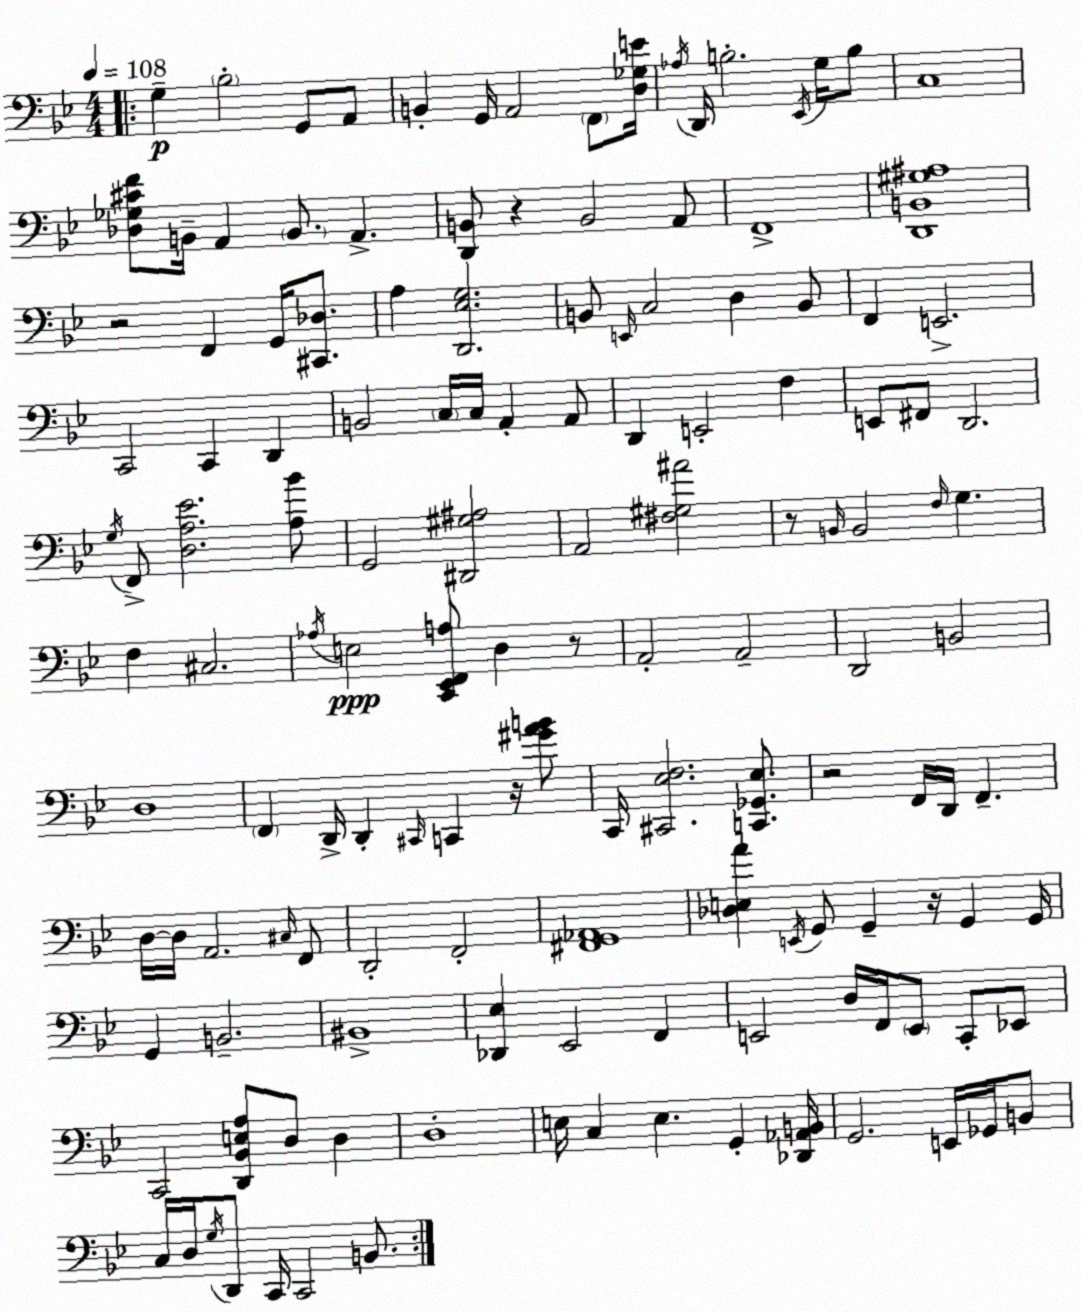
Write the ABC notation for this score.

X:1
T:
M:4/4
L:1/8
Q:1/4=108
K:Bb clef=bass
|: !p!!tenuto!G,2 .B,4 G,, A,, | .=B,,2 G,,/2 A,,4 F,, [D,_G,=E]/2 | {/_A,/2} D,,/2 .=B,6 {/E,,/2} G,/2 =B, | C,8 |
[_D,_G,^CF] !tenuto!=B,,/2 A,,2 =B,,3/2 !accent!A,,3 | [D,,=B,,] z2 =B,,4 A,, | !accent!F,,8 | [D,,=B,,^G,^A,]8 |
z4 F,,2 G,,/2 [^C,,_D,]3/2 | A,2 [D,,E,G,]6 | =B,, {=E,,/2} C,4 D,2 =B,, | F,,2 !accent!=E,,6 |
C,,4 C,,2 D,,2 | =B,,4 C,/2 C,/2 .A,,2 A,, | D,,2 .=E,,4 F,2 | =E,, ^F,, D,,6 |
{/G,/2} !accent!F,, [D,A,E]6 [A,B] | G,,4 [^D,,^G,^A,]4 | A,,4 [^F,^G,^A]4 | z {=B,,/2} =B,,4 {F,/2} G,3 |
F,2 ^C,6 | {/_A,/2} !ppp!=E,4 [C,,_E,,F,,=A,] D,2 z | .A,,4 !tenuto!A,,4 | D,,4 =B,,4 |
D,8 | F,,2 !accent!D,,/2 .D,,2 {^C,,/2} =C,,2 z/2 [^GA=B] | C,,/2 [^C,,E,F,]6 [=C,,_G,,E,]3/2 | z4 F,,/2 D,,/2 !tenuto!F,,3 |
D,/2- D,/2 A,,6 {^C,/2} F,, | .D,,4 .F,,4 | [^F,,G,,_A,,]8 | [_D,=E,A]2 {/=E,,/2} G,, !tenuto!G,,2 z/2 G,,2 G,,/2 |
G,,2 !tenuto!=B,,6 | !accent!^B,,8 | [_D,,E,]2 E,,4 F,,2 | =E,,4 D,/2 F,,/2 =E,, .C,, _E,, |
C,,4 [D,,B,,=E,A,] D, D,2 | .D,8 | =E,/2 C,2 =E,3 .G,,2 [_D,,_A,,=B,,]/2 | G,,6 =E,,/2 _G,,/2 =B,, |
C,/2 D,/2 {/G,/2} D,, C,,/2 C,,4 =B,,3/2 :|